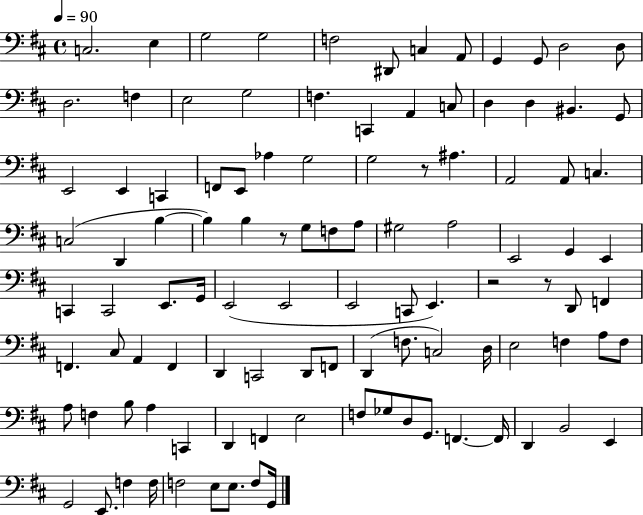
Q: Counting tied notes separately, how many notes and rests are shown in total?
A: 106